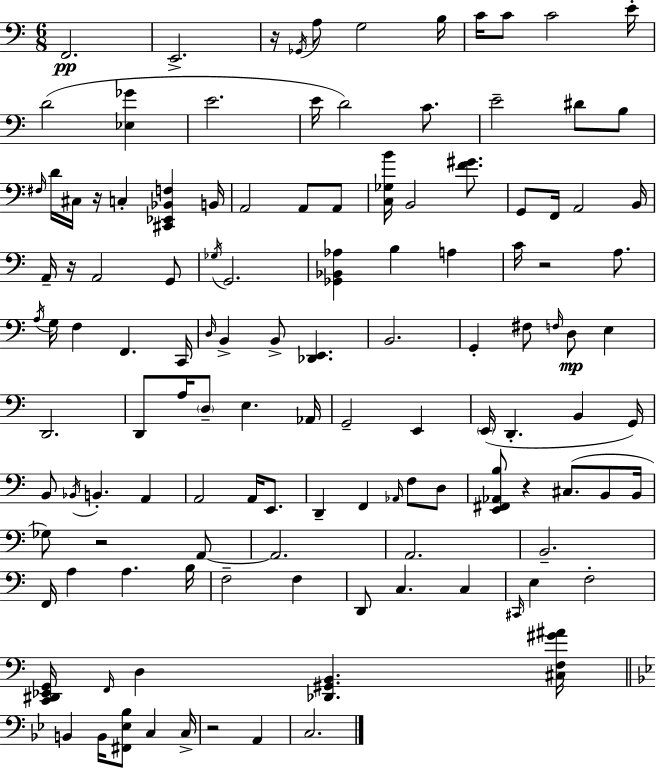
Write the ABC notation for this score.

X:1
T:
M:6/8
L:1/8
K:Am clef=bass
!pp!F,,6 | !accent!E,,6 | z/2 {/_G,,/2} A, =G,4 B,/2 | C/2 C C4 .E/2 |
(D4 [_E,_G]2 | E6 | E/2 D4) C3/2 | !tenuto!E4 ^D B, |
{^F,/2} D/2 ^C,/2 z/2 .=C,2 [^C,,_E,,_B,,=F,]2 =B,,/2 | A,,4 A,, A,, | [C,_G,B]/2 B,,4 [F^G]3/2 | G,, F,,/2 A,,4 B,,/2 |
!tenuto!A,,/2 z/2 A,,4 G,, | {/_G,/2} =G,,6 | [_G,,_B,,_A,]2 =B,2 =A,2 | C/2 z4 A,3/2 |
{/A,/2} G,/2 F,2 F,,3 C,,/2 | {D,/2} !accent!B,,2 !accent!B,, [_D,,E,,]3 | B,,6 | .G,,2 ^F, {=F,/2} !mp!D, E,2 |
D,,6 | D,, A,/2 !tenuto!D, E,3 _A,,/2 | !tenuto!G,,4 E,,2 | (E,,/2 .D,,3 B,,2 G,,/2) |
B,, {/_B,,/2} .=B,,3 A,,2 | A,,4 A,,/2 E,,3/2 | !tenuto!D,,2 F,,2 {_A,,/2} F, D, | [E,,^F,,_A,,B,] z2 (^C,3/2 B,, B,,/2 |
_G,) z4 A,,- | A,,6 | A,,6 | !tenuto!B,,6 |
F,,/2 A,2 A,3 B,/2 | !tenuto!F,4 F,2 | D,, C,3 C,2 | {^C,,/2} E,2 .F,4 |
[C,,^D,,_E,,G,,]/2 {F,,/2} =D,2 [_D,,^G,,B,,]3 [^C,F,^G^A]/2 ||
K:Bb clef=bass
=B,,2 =B,,/2 [^F,,E,_B,] C,2 !accent!C,/2 | z4 A,,2 | C,6 |]